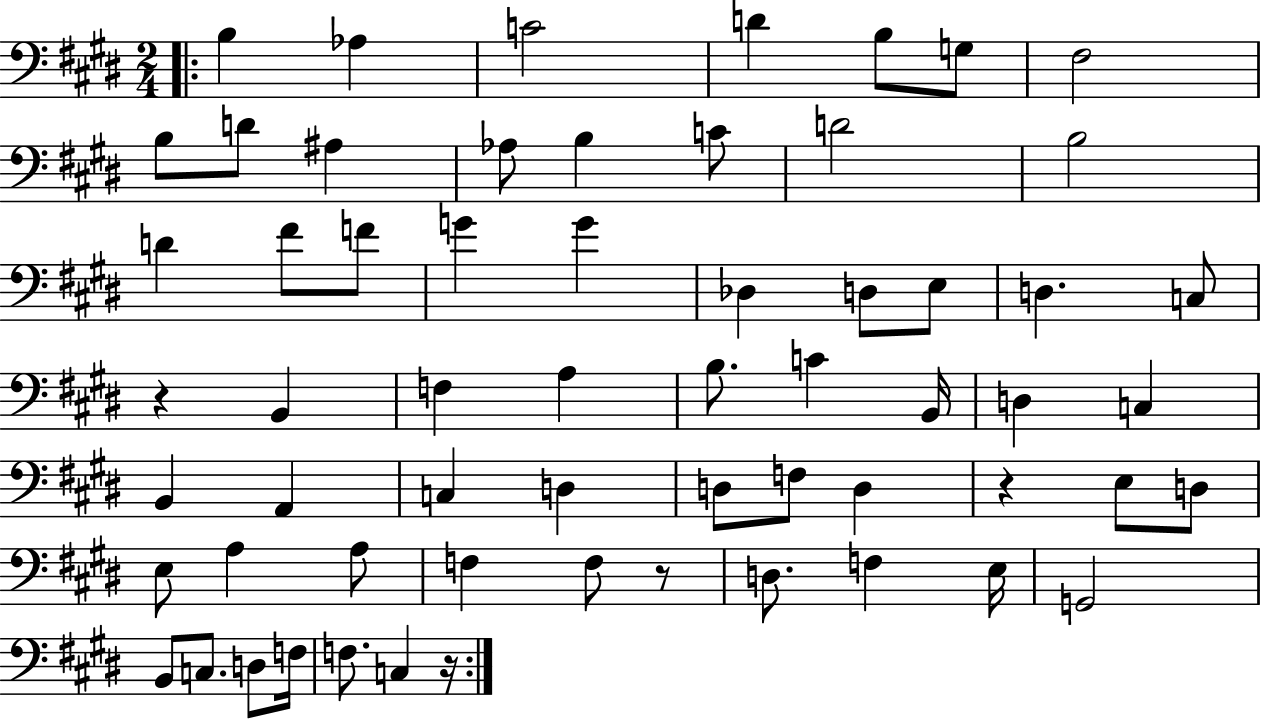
B3/q Ab3/q C4/h D4/q B3/e G3/e F#3/h B3/e D4/e A#3/q Ab3/e B3/q C4/e D4/h B3/h D4/q F#4/e F4/e G4/q G4/q Db3/q D3/e E3/e D3/q. C3/e R/q B2/q F3/q A3/q B3/e. C4/q B2/s D3/q C3/q B2/q A2/q C3/q D3/q D3/e F3/e D3/q R/q E3/e D3/e E3/e A3/q A3/e F3/q F3/e R/e D3/e. F3/q E3/s G2/h B2/e C3/e. D3/e F3/s F3/e. C3/q R/s